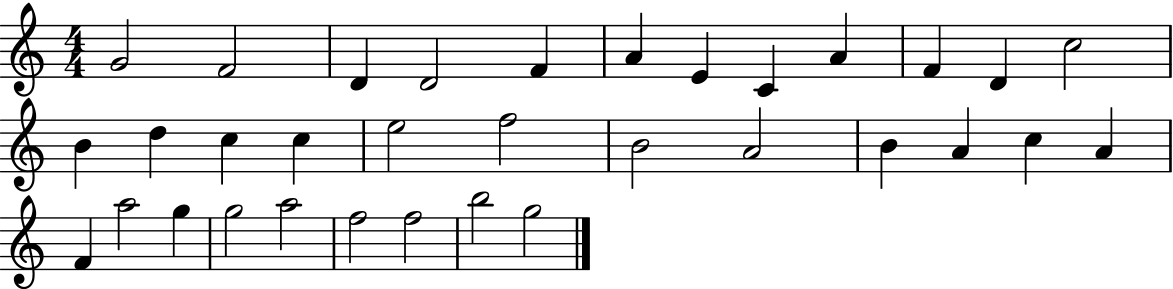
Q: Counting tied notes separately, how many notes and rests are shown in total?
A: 33